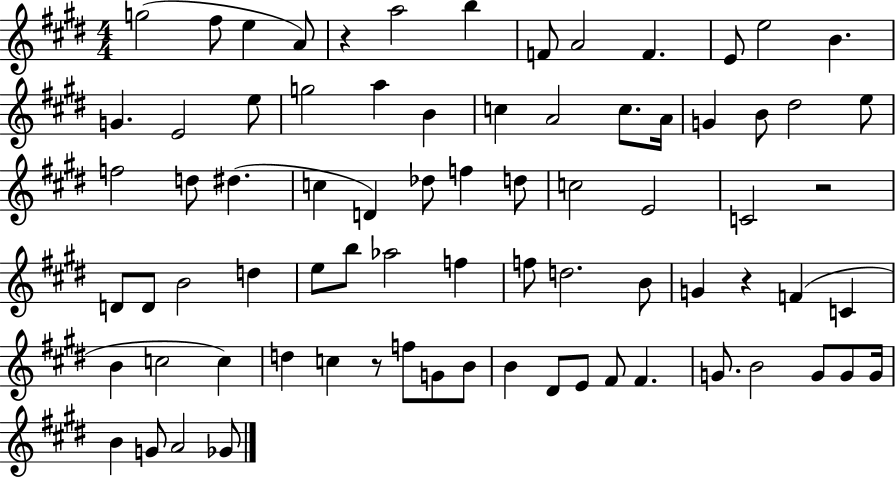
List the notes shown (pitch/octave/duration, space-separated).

G5/h F#5/e E5/q A4/e R/q A5/h B5/q F4/e A4/h F4/q. E4/e E5/h B4/q. G4/q. E4/h E5/e G5/h A5/q B4/q C5/q A4/h C5/e. A4/s G4/q B4/e D#5/h E5/e F5/h D5/e D#5/q. C5/q D4/q Db5/e F5/q D5/e C5/h E4/h C4/h R/h D4/e D4/e B4/h D5/q E5/e B5/e Ab5/h F5/q F5/e D5/h. B4/e G4/q R/q F4/q C4/q B4/q C5/h C5/q D5/q C5/q R/e F5/e G4/e B4/e B4/q D#4/e E4/e F#4/e F#4/q. G4/e. B4/h G4/e G4/e G4/s B4/q G4/e A4/h Gb4/e